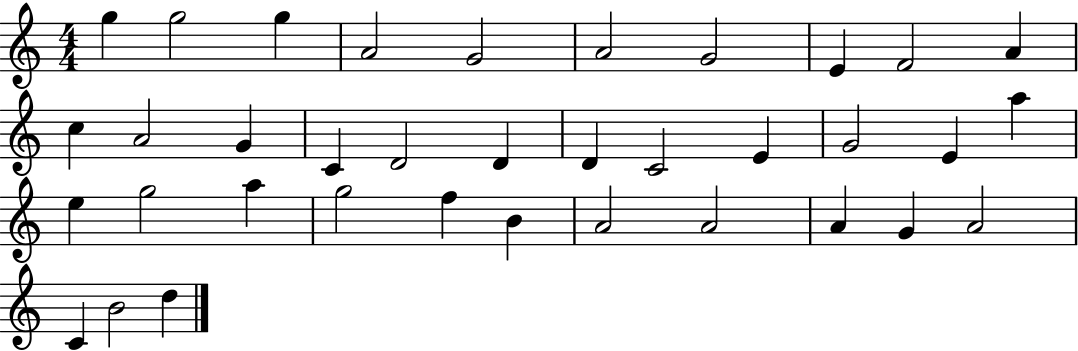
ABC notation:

X:1
T:
M:4/4
L:1/8
K:C
g2 g4 g2 | A4 G4 | A4 G4 | E2 F4 A2 |
c2 A4 G2 | C2 D4 D2 | D2 C4 E2 | G4 E2 a2 |
e2 g4 a2 | g4 f2 B2 | A4 A4 | A2 G2 A4 |
C2 B4 d2 |]